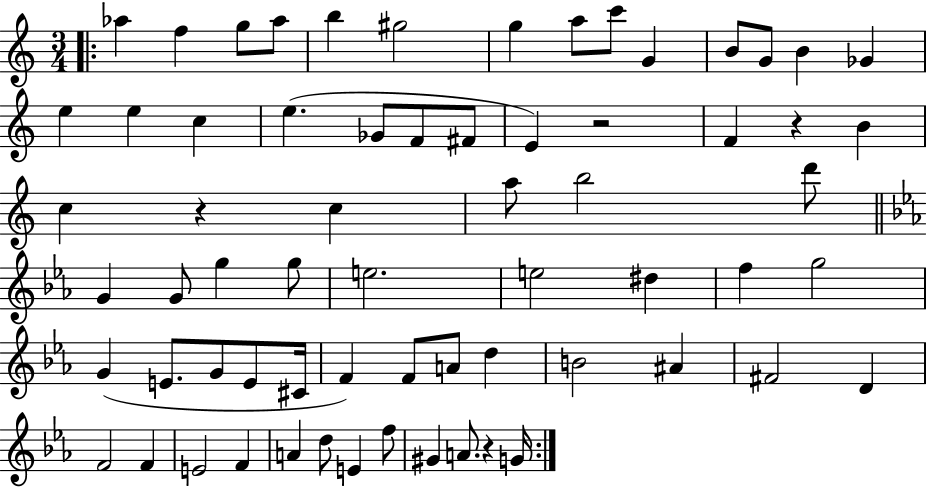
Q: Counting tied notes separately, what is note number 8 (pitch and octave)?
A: A5